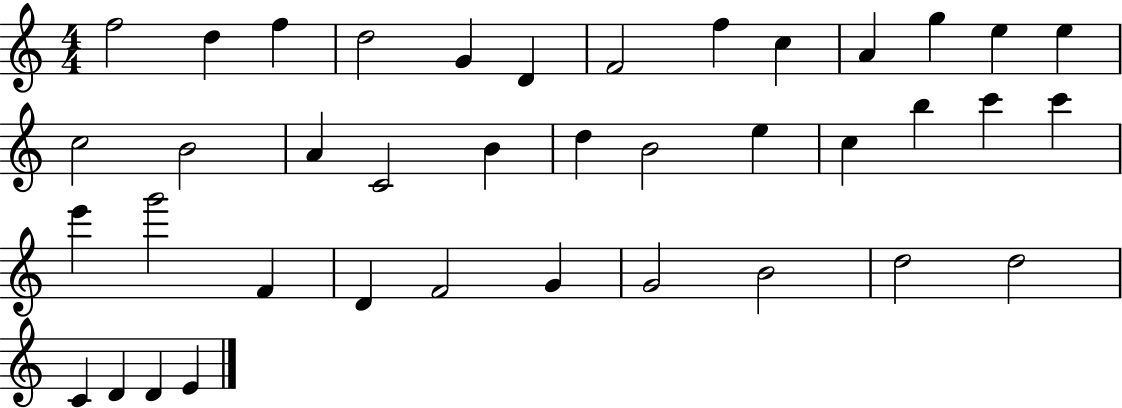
F5/h D5/q F5/q D5/h G4/q D4/q F4/h F5/q C5/q A4/q G5/q E5/q E5/q C5/h B4/h A4/q C4/h B4/q D5/q B4/h E5/q C5/q B5/q C6/q C6/q E6/q G6/h F4/q D4/q F4/h G4/q G4/h B4/h D5/h D5/h C4/q D4/q D4/q E4/q